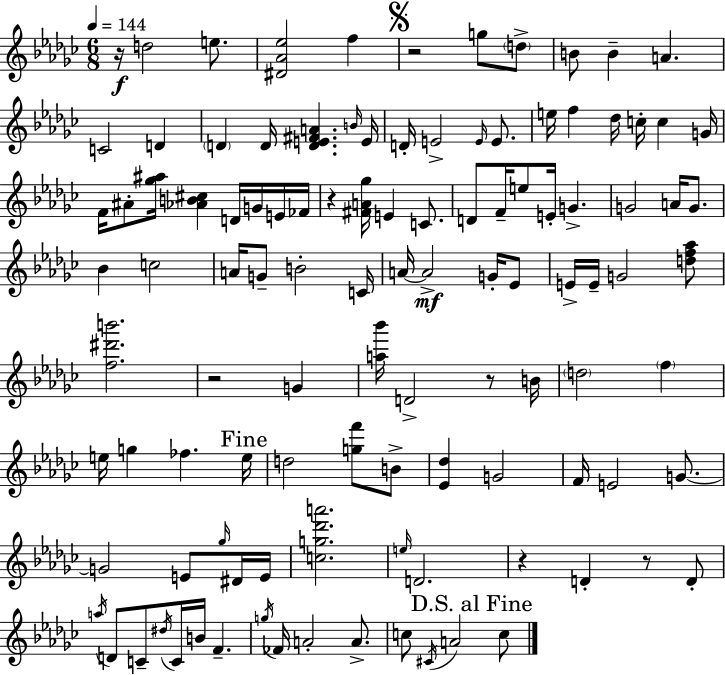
R/s D5/h E5/e. [D#4,Ab4,Eb5]/h F5/q R/h G5/e D5/e B4/e B4/q A4/q. C4/h D4/q D4/q D4/s [D4,E4,F#4,A4]/q. {B4/s} E4/s D4/s E4/h {E4/s} E4/e. E5/s F5/q Db5/s C5/s C5/q G4/s F4/s A#4/e [Gb5,A#5]/s [Ab4,B4,C#5]/q D4/s G4/s E4/s Fb4/s R/q [F#4,A4,Gb5]/s E4/q C4/e. D4/e F4/s E5/e E4/s G4/q. G4/h A4/s G4/e. Bb4/q C5/h A4/s G4/e B4/h C4/s A4/s A4/h G4/s Eb4/e E4/s E4/s G4/h [D5,F5,Ab5]/e [F5,D#6,B6]/h. R/h G4/q [A5,Bb6]/s D4/h R/e B4/s D5/h F5/q E5/s G5/q Fb5/q. E5/s D5/h [G5,F6]/e B4/e [Eb4,Db5]/q G4/h F4/s E4/h G4/e. G4/h E4/e {Gb5/s} D#4/s E4/s [C5,G5,Db6,A6]/h. {E5/s} D4/h. R/q D4/q R/e D4/e {A5/s} D4/e C4/e {D#5/s} C4/s B4/s F4/q. {G5/s} Fb4/s A4/h A4/e. C5/e {C#4/s} A4/h C5/e